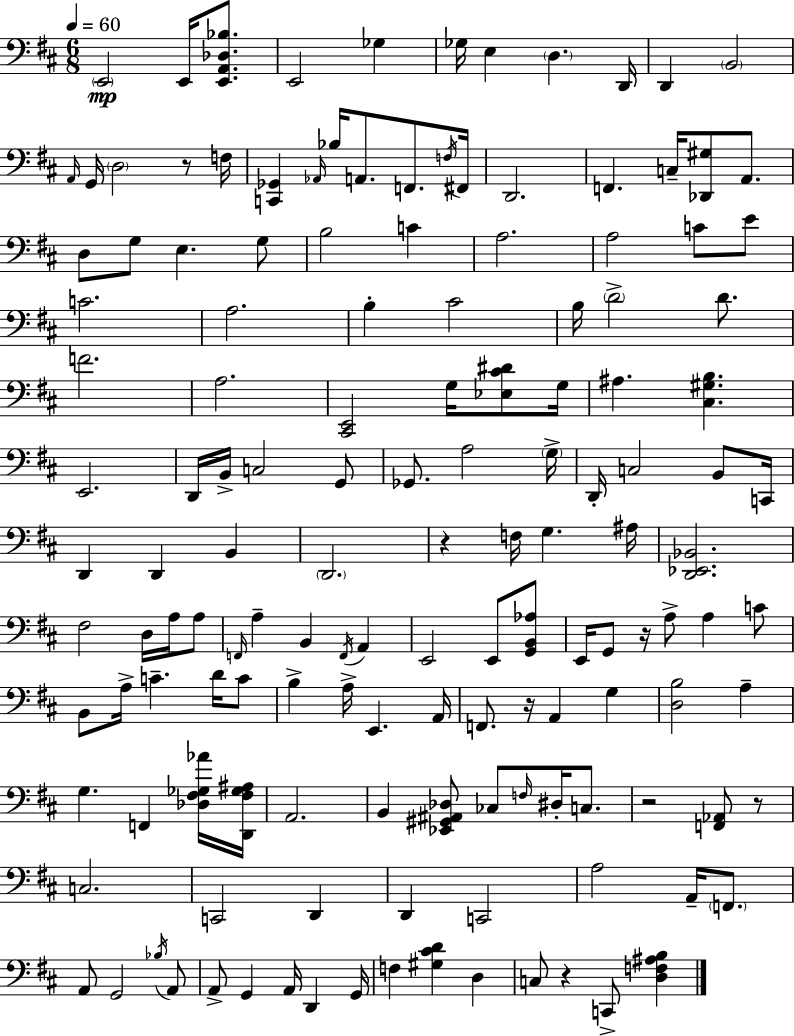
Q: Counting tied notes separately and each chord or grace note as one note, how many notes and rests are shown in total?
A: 145